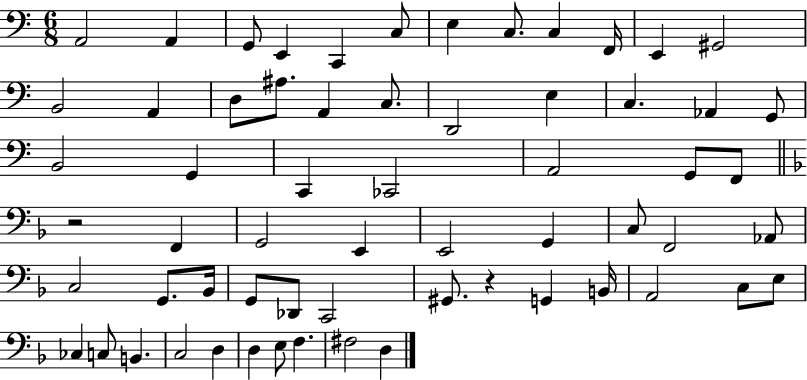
X:1
T:
M:6/8
L:1/8
K:C clef=bass
A,,4 A,,2 | G,, E,,2 C,,2 C, | E,2 C,3/2 C,2 F,,/2 | E,,2 ^G,,4 |
B,,4 A,,2 | D, ^A,3/2 =A,,2 C,3/2 | D,,4 E,2 | C,3 _A,,2 G,, |
B,,4 G,,2 | C,,2 _C,,4 | A,,4 G,, F,, ||
K:F clef=bass
z4 F,,2 | G,,4 E,,2 | E,,4 G,,2 | C, F,,4 _A,, |
C,4 G,,3/2 B,,/2 | G,, _D,, C,,4 | ^G,,3/2 z2 =G,,2 =B,,/2 | A,,4 C, E, |
_C,2 =C, =B,,3 | C,4 D,2 | D,2 E, F,3 | ^F,4 D,2 |]